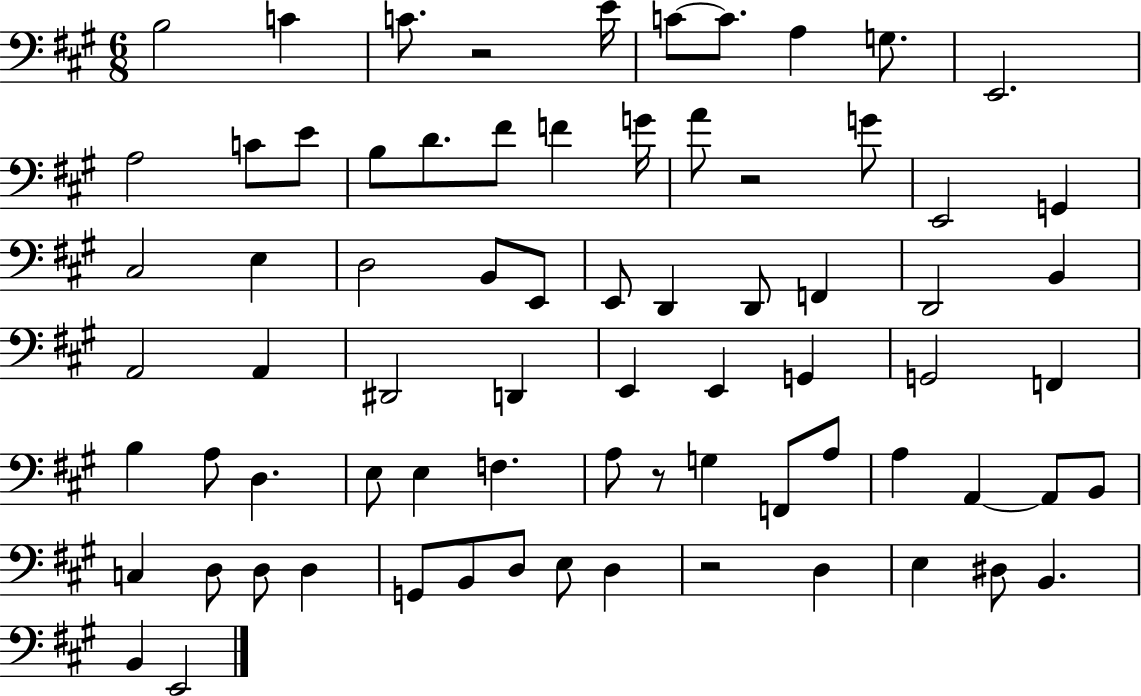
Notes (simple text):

B3/h C4/q C4/e. R/h E4/s C4/e C4/e. A3/q G3/e. E2/h. A3/h C4/e E4/e B3/e D4/e. F#4/e F4/q G4/s A4/e R/h G4/e E2/h G2/q C#3/h E3/q D3/h B2/e E2/e E2/e D2/q D2/e F2/q D2/h B2/q A2/h A2/q D#2/h D2/q E2/q E2/q G2/q G2/h F2/q B3/q A3/e D3/q. E3/e E3/q F3/q. A3/e R/e G3/q F2/e A3/e A3/q A2/q A2/e B2/e C3/q D3/e D3/e D3/q G2/e B2/e D3/e E3/e D3/q R/h D3/q E3/q D#3/e B2/q. B2/q E2/h